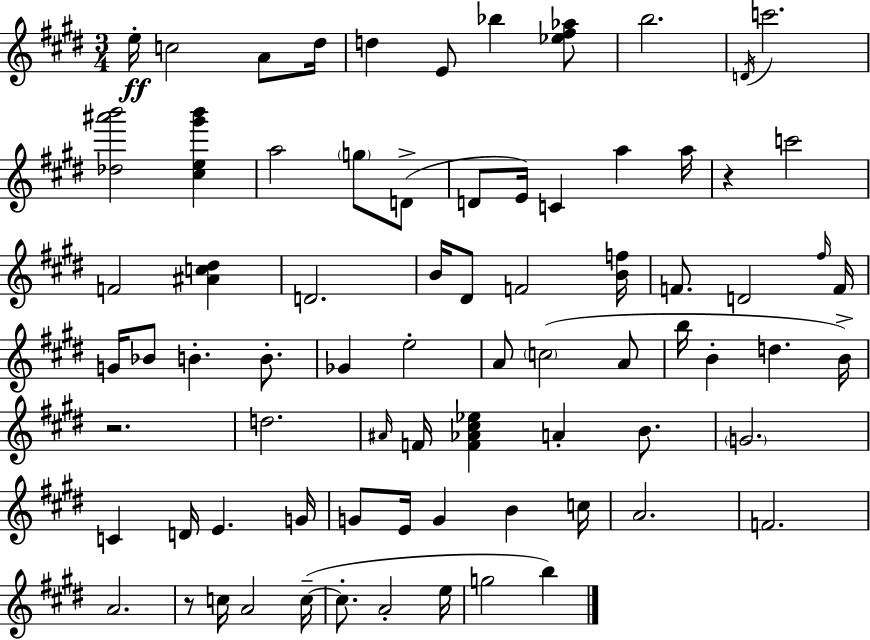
E5/s C5/h A4/e D#5/s D5/q E4/e Bb5/q [Eb5,F#5,Ab5]/e B5/h. {D4/s} C6/h. [Db5,A#6,B6]/h [C#5,E5,G#6,B6]/q A5/h G5/e D4/e D4/e E4/s C4/q A5/q A5/s R/q C6/h F4/h [A#4,C5,D#5]/q D4/h. B4/s D#4/e F4/h [B4,F5]/s F4/e. D4/h {F#5/s} F4/s G4/s Bb4/e B4/q. B4/e. Gb4/q E5/h A4/e C5/h A4/e B5/s B4/q D5/q. B4/s R/h. D5/h. {A#4/s} F4/s [F4,Ab4,C#5,Eb5]/q A4/q B4/e. G4/h. C4/q D4/s E4/q. G4/s G4/e E4/s G4/q B4/q C5/s A4/h. F4/h. A4/h. R/e C5/s A4/h C5/s C5/e. A4/h E5/s G5/h B5/q